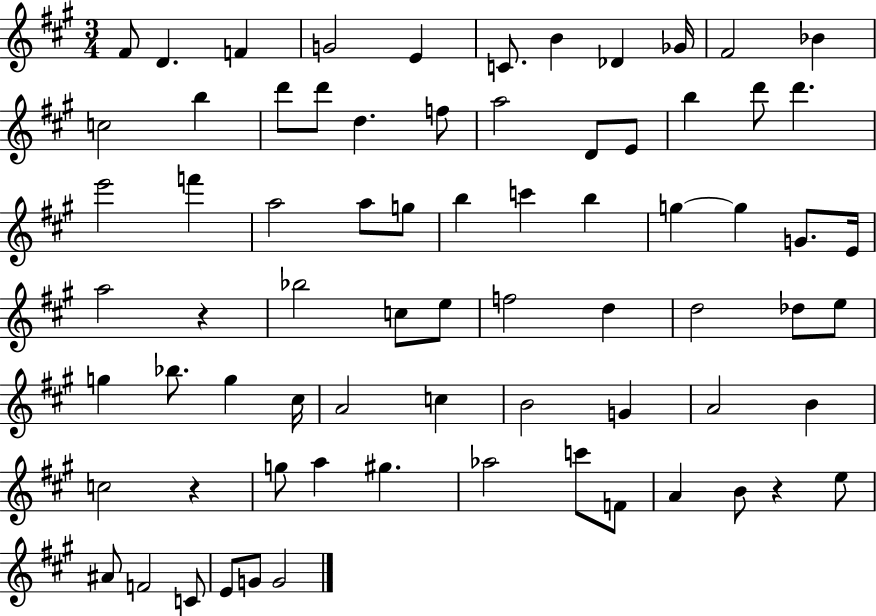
X:1
T:
M:3/4
L:1/8
K:A
F D3 =F2 | =G4 E2 | =C3/2 B2 _D2 _G/2 | F4 _B2 |
=c4 b2 | d' d' d3 =f | a4 D E | b2 d' d'3 |
e'4 =f'2 | a4 a =g | b2 =c'2 b2 | =g2- =g2 =G3/2 E/2 |
a4 z2 | _b4 =c e | =f4 d2 | d4 _d e |
=g2 _b3/2 =g2 c/2 | A4 =c2 | B4 =G2 | A4 B2 |
=c4 z2 | =g a2 ^g3 | _a4 =c' =F | A2 B z2 e |
^A =F4 =C | E =G =G4 |]